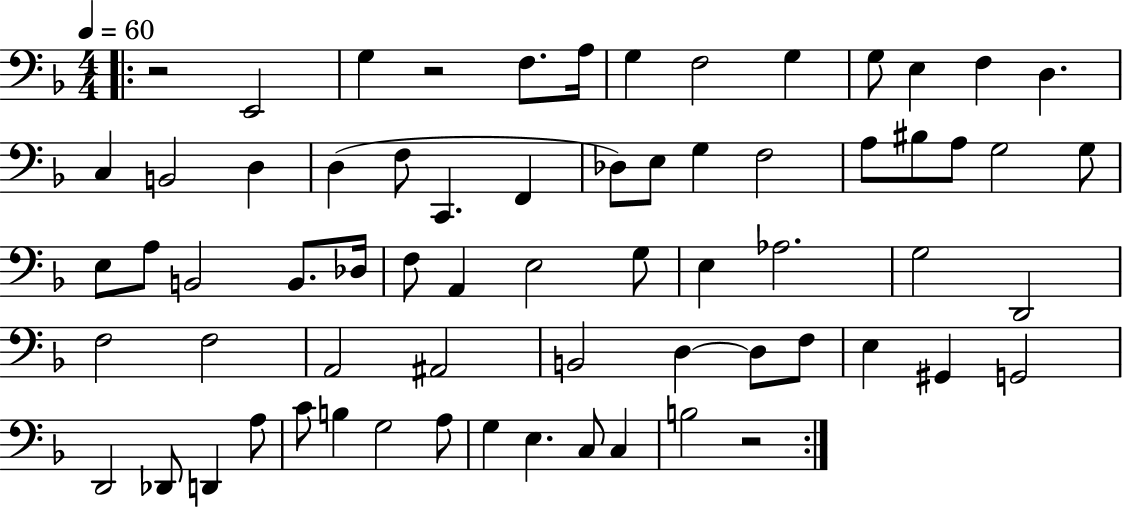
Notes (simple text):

R/h E2/h G3/q R/h F3/e. A3/s G3/q F3/h G3/q G3/e E3/q F3/q D3/q. C3/q B2/h D3/q D3/q F3/e C2/q. F2/q Db3/e E3/e G3/q F3/h A3/e B#3/e A3/e G3/h G3/e E3/e A3/e B2/h B2/e. Db3/s F3/e A2/q E3/h G3/e E3/q Ab3/h. G3/h D2/h F3/h F3/h A2/h A#2/h B2/h D3/q D3/e F3/e E3/q G#2/q G2/h D2/h Db2/e D2/q A3/e C4/e B3/q G3/h A3/e G3/q E3/q. C3/e C3/q B3/h R/h